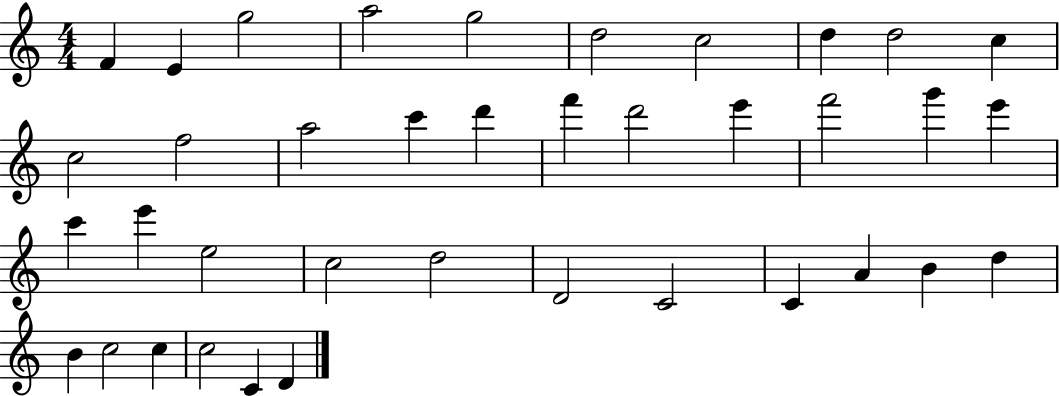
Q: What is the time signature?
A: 4/4